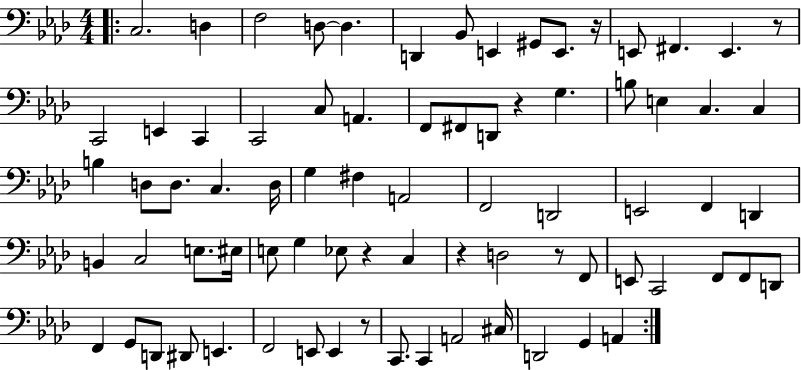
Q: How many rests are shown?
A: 7